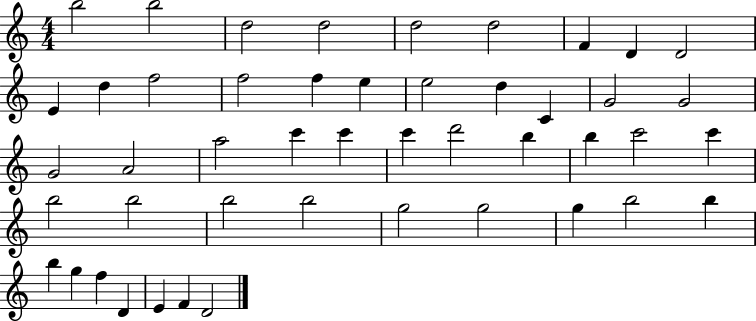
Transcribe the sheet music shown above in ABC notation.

X:1
T:
M:4/4
L:1/8
K:C
b4 b4 | d4 d4 | d4 d4 | F2 D2 D4 |
E2 d2 f4 | f4 f2 e2 | e4 d2 C2 | G4 G4 |
G4 A4 | a4 c'2 c'2 | c'2 d'4 b2 | b2 c'4 c'2 |
b4 b4 | b4 b4 | g4 g4 | g2 b4 b2 |
b2 g2 f2 D2 | E2 F2 D4 |]